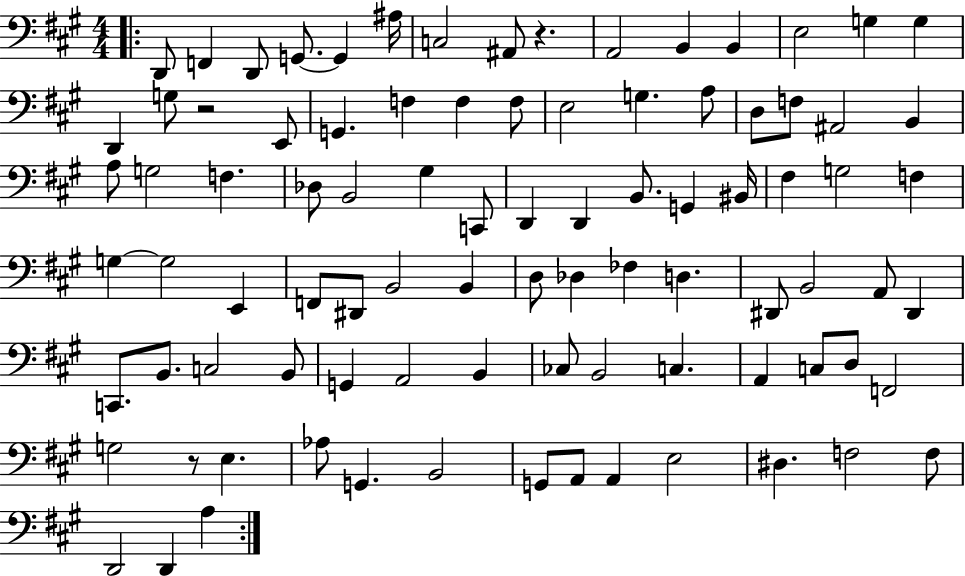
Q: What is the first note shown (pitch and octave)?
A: D2